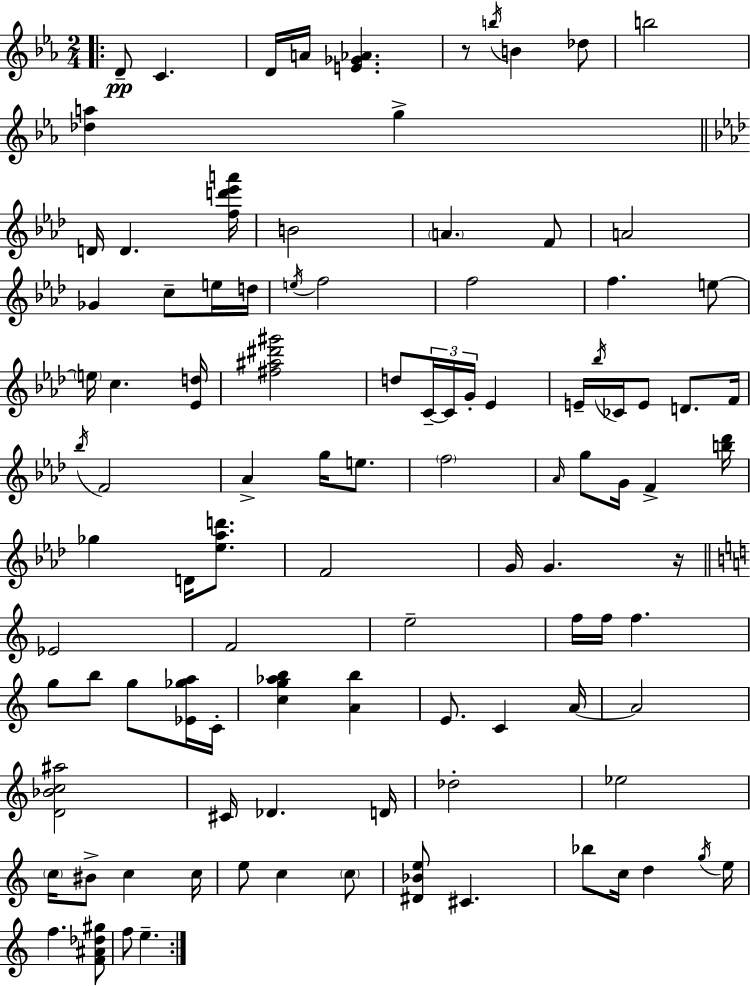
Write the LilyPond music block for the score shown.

{
  \clef treble
  \numericTimeSignature
  \time 2/4
  \key c \minor
  \repeat volta 2 { \bar ".|:" d'8--\pp c'4. | d'16 a'16 <e' ges' aes'>4. | r8 \acciaccatura { b''16 } b'4 des''8 | b''2 | \break <des'' a''>4 g''4-> | \bar "||" \break \key f \minor d'16 d'4. <f'' d''' ees''' a'''>16 | b'2 | \parenthesize a'4. f'8 | a'2 | \break ges'4 c''8-- e''16 d''16 | \acciaccatura { e''16 } f''2 | f''2 | f''4. e''8~ | \break \parenthesize e''16 c''4. <ees' d''>16 | <fis'' ais'' dis''' gis'''>2 | d''8 \tuplet 3/2 { c'16--~ c'16 g'16-. } ees'4 | e'16-- \acciaccatura { bes''16 } ces'16 e'8 d'8. f'16 | \break \acciaccatura { bes''16 } f'2 | aes'4-> g''16 e''8. | \parenthesize f''2 | \grace { aes'16 } g''8 g'16 f'4-> <b'' des'''>16 | \break ges''4 d'16 <ees'' aes'' d'''>8. | f'2 | g'16 g'4. r16 | \bar "||" \break \key c \major ees'2 | f'2 | e''2-- | f''16 f''16 f''4. | \break g''8 b''8 g''8 <ees' ges'' a''>16 c'16-. | <c'' g'' aes'' b''>4 <a' b''>4 | e'8. c'4 a'16~ | a'2 | \break <d' bes' c'' ais''>2 | cis'16 des'4. d'16 | des''2-. | ees''2 | \break \parenthesize c''16 bis'8-> c''4 c''16 | e''8 c''4 \parenthesize c''8 | <dis' bes' e''>8 cis'4. | bes''8 c''16 d''4 \acciaccatura { g''16 } e''16 | \break f''4. <f' ais' des'' gis''>8 | f''8 e''4.-- | }
}